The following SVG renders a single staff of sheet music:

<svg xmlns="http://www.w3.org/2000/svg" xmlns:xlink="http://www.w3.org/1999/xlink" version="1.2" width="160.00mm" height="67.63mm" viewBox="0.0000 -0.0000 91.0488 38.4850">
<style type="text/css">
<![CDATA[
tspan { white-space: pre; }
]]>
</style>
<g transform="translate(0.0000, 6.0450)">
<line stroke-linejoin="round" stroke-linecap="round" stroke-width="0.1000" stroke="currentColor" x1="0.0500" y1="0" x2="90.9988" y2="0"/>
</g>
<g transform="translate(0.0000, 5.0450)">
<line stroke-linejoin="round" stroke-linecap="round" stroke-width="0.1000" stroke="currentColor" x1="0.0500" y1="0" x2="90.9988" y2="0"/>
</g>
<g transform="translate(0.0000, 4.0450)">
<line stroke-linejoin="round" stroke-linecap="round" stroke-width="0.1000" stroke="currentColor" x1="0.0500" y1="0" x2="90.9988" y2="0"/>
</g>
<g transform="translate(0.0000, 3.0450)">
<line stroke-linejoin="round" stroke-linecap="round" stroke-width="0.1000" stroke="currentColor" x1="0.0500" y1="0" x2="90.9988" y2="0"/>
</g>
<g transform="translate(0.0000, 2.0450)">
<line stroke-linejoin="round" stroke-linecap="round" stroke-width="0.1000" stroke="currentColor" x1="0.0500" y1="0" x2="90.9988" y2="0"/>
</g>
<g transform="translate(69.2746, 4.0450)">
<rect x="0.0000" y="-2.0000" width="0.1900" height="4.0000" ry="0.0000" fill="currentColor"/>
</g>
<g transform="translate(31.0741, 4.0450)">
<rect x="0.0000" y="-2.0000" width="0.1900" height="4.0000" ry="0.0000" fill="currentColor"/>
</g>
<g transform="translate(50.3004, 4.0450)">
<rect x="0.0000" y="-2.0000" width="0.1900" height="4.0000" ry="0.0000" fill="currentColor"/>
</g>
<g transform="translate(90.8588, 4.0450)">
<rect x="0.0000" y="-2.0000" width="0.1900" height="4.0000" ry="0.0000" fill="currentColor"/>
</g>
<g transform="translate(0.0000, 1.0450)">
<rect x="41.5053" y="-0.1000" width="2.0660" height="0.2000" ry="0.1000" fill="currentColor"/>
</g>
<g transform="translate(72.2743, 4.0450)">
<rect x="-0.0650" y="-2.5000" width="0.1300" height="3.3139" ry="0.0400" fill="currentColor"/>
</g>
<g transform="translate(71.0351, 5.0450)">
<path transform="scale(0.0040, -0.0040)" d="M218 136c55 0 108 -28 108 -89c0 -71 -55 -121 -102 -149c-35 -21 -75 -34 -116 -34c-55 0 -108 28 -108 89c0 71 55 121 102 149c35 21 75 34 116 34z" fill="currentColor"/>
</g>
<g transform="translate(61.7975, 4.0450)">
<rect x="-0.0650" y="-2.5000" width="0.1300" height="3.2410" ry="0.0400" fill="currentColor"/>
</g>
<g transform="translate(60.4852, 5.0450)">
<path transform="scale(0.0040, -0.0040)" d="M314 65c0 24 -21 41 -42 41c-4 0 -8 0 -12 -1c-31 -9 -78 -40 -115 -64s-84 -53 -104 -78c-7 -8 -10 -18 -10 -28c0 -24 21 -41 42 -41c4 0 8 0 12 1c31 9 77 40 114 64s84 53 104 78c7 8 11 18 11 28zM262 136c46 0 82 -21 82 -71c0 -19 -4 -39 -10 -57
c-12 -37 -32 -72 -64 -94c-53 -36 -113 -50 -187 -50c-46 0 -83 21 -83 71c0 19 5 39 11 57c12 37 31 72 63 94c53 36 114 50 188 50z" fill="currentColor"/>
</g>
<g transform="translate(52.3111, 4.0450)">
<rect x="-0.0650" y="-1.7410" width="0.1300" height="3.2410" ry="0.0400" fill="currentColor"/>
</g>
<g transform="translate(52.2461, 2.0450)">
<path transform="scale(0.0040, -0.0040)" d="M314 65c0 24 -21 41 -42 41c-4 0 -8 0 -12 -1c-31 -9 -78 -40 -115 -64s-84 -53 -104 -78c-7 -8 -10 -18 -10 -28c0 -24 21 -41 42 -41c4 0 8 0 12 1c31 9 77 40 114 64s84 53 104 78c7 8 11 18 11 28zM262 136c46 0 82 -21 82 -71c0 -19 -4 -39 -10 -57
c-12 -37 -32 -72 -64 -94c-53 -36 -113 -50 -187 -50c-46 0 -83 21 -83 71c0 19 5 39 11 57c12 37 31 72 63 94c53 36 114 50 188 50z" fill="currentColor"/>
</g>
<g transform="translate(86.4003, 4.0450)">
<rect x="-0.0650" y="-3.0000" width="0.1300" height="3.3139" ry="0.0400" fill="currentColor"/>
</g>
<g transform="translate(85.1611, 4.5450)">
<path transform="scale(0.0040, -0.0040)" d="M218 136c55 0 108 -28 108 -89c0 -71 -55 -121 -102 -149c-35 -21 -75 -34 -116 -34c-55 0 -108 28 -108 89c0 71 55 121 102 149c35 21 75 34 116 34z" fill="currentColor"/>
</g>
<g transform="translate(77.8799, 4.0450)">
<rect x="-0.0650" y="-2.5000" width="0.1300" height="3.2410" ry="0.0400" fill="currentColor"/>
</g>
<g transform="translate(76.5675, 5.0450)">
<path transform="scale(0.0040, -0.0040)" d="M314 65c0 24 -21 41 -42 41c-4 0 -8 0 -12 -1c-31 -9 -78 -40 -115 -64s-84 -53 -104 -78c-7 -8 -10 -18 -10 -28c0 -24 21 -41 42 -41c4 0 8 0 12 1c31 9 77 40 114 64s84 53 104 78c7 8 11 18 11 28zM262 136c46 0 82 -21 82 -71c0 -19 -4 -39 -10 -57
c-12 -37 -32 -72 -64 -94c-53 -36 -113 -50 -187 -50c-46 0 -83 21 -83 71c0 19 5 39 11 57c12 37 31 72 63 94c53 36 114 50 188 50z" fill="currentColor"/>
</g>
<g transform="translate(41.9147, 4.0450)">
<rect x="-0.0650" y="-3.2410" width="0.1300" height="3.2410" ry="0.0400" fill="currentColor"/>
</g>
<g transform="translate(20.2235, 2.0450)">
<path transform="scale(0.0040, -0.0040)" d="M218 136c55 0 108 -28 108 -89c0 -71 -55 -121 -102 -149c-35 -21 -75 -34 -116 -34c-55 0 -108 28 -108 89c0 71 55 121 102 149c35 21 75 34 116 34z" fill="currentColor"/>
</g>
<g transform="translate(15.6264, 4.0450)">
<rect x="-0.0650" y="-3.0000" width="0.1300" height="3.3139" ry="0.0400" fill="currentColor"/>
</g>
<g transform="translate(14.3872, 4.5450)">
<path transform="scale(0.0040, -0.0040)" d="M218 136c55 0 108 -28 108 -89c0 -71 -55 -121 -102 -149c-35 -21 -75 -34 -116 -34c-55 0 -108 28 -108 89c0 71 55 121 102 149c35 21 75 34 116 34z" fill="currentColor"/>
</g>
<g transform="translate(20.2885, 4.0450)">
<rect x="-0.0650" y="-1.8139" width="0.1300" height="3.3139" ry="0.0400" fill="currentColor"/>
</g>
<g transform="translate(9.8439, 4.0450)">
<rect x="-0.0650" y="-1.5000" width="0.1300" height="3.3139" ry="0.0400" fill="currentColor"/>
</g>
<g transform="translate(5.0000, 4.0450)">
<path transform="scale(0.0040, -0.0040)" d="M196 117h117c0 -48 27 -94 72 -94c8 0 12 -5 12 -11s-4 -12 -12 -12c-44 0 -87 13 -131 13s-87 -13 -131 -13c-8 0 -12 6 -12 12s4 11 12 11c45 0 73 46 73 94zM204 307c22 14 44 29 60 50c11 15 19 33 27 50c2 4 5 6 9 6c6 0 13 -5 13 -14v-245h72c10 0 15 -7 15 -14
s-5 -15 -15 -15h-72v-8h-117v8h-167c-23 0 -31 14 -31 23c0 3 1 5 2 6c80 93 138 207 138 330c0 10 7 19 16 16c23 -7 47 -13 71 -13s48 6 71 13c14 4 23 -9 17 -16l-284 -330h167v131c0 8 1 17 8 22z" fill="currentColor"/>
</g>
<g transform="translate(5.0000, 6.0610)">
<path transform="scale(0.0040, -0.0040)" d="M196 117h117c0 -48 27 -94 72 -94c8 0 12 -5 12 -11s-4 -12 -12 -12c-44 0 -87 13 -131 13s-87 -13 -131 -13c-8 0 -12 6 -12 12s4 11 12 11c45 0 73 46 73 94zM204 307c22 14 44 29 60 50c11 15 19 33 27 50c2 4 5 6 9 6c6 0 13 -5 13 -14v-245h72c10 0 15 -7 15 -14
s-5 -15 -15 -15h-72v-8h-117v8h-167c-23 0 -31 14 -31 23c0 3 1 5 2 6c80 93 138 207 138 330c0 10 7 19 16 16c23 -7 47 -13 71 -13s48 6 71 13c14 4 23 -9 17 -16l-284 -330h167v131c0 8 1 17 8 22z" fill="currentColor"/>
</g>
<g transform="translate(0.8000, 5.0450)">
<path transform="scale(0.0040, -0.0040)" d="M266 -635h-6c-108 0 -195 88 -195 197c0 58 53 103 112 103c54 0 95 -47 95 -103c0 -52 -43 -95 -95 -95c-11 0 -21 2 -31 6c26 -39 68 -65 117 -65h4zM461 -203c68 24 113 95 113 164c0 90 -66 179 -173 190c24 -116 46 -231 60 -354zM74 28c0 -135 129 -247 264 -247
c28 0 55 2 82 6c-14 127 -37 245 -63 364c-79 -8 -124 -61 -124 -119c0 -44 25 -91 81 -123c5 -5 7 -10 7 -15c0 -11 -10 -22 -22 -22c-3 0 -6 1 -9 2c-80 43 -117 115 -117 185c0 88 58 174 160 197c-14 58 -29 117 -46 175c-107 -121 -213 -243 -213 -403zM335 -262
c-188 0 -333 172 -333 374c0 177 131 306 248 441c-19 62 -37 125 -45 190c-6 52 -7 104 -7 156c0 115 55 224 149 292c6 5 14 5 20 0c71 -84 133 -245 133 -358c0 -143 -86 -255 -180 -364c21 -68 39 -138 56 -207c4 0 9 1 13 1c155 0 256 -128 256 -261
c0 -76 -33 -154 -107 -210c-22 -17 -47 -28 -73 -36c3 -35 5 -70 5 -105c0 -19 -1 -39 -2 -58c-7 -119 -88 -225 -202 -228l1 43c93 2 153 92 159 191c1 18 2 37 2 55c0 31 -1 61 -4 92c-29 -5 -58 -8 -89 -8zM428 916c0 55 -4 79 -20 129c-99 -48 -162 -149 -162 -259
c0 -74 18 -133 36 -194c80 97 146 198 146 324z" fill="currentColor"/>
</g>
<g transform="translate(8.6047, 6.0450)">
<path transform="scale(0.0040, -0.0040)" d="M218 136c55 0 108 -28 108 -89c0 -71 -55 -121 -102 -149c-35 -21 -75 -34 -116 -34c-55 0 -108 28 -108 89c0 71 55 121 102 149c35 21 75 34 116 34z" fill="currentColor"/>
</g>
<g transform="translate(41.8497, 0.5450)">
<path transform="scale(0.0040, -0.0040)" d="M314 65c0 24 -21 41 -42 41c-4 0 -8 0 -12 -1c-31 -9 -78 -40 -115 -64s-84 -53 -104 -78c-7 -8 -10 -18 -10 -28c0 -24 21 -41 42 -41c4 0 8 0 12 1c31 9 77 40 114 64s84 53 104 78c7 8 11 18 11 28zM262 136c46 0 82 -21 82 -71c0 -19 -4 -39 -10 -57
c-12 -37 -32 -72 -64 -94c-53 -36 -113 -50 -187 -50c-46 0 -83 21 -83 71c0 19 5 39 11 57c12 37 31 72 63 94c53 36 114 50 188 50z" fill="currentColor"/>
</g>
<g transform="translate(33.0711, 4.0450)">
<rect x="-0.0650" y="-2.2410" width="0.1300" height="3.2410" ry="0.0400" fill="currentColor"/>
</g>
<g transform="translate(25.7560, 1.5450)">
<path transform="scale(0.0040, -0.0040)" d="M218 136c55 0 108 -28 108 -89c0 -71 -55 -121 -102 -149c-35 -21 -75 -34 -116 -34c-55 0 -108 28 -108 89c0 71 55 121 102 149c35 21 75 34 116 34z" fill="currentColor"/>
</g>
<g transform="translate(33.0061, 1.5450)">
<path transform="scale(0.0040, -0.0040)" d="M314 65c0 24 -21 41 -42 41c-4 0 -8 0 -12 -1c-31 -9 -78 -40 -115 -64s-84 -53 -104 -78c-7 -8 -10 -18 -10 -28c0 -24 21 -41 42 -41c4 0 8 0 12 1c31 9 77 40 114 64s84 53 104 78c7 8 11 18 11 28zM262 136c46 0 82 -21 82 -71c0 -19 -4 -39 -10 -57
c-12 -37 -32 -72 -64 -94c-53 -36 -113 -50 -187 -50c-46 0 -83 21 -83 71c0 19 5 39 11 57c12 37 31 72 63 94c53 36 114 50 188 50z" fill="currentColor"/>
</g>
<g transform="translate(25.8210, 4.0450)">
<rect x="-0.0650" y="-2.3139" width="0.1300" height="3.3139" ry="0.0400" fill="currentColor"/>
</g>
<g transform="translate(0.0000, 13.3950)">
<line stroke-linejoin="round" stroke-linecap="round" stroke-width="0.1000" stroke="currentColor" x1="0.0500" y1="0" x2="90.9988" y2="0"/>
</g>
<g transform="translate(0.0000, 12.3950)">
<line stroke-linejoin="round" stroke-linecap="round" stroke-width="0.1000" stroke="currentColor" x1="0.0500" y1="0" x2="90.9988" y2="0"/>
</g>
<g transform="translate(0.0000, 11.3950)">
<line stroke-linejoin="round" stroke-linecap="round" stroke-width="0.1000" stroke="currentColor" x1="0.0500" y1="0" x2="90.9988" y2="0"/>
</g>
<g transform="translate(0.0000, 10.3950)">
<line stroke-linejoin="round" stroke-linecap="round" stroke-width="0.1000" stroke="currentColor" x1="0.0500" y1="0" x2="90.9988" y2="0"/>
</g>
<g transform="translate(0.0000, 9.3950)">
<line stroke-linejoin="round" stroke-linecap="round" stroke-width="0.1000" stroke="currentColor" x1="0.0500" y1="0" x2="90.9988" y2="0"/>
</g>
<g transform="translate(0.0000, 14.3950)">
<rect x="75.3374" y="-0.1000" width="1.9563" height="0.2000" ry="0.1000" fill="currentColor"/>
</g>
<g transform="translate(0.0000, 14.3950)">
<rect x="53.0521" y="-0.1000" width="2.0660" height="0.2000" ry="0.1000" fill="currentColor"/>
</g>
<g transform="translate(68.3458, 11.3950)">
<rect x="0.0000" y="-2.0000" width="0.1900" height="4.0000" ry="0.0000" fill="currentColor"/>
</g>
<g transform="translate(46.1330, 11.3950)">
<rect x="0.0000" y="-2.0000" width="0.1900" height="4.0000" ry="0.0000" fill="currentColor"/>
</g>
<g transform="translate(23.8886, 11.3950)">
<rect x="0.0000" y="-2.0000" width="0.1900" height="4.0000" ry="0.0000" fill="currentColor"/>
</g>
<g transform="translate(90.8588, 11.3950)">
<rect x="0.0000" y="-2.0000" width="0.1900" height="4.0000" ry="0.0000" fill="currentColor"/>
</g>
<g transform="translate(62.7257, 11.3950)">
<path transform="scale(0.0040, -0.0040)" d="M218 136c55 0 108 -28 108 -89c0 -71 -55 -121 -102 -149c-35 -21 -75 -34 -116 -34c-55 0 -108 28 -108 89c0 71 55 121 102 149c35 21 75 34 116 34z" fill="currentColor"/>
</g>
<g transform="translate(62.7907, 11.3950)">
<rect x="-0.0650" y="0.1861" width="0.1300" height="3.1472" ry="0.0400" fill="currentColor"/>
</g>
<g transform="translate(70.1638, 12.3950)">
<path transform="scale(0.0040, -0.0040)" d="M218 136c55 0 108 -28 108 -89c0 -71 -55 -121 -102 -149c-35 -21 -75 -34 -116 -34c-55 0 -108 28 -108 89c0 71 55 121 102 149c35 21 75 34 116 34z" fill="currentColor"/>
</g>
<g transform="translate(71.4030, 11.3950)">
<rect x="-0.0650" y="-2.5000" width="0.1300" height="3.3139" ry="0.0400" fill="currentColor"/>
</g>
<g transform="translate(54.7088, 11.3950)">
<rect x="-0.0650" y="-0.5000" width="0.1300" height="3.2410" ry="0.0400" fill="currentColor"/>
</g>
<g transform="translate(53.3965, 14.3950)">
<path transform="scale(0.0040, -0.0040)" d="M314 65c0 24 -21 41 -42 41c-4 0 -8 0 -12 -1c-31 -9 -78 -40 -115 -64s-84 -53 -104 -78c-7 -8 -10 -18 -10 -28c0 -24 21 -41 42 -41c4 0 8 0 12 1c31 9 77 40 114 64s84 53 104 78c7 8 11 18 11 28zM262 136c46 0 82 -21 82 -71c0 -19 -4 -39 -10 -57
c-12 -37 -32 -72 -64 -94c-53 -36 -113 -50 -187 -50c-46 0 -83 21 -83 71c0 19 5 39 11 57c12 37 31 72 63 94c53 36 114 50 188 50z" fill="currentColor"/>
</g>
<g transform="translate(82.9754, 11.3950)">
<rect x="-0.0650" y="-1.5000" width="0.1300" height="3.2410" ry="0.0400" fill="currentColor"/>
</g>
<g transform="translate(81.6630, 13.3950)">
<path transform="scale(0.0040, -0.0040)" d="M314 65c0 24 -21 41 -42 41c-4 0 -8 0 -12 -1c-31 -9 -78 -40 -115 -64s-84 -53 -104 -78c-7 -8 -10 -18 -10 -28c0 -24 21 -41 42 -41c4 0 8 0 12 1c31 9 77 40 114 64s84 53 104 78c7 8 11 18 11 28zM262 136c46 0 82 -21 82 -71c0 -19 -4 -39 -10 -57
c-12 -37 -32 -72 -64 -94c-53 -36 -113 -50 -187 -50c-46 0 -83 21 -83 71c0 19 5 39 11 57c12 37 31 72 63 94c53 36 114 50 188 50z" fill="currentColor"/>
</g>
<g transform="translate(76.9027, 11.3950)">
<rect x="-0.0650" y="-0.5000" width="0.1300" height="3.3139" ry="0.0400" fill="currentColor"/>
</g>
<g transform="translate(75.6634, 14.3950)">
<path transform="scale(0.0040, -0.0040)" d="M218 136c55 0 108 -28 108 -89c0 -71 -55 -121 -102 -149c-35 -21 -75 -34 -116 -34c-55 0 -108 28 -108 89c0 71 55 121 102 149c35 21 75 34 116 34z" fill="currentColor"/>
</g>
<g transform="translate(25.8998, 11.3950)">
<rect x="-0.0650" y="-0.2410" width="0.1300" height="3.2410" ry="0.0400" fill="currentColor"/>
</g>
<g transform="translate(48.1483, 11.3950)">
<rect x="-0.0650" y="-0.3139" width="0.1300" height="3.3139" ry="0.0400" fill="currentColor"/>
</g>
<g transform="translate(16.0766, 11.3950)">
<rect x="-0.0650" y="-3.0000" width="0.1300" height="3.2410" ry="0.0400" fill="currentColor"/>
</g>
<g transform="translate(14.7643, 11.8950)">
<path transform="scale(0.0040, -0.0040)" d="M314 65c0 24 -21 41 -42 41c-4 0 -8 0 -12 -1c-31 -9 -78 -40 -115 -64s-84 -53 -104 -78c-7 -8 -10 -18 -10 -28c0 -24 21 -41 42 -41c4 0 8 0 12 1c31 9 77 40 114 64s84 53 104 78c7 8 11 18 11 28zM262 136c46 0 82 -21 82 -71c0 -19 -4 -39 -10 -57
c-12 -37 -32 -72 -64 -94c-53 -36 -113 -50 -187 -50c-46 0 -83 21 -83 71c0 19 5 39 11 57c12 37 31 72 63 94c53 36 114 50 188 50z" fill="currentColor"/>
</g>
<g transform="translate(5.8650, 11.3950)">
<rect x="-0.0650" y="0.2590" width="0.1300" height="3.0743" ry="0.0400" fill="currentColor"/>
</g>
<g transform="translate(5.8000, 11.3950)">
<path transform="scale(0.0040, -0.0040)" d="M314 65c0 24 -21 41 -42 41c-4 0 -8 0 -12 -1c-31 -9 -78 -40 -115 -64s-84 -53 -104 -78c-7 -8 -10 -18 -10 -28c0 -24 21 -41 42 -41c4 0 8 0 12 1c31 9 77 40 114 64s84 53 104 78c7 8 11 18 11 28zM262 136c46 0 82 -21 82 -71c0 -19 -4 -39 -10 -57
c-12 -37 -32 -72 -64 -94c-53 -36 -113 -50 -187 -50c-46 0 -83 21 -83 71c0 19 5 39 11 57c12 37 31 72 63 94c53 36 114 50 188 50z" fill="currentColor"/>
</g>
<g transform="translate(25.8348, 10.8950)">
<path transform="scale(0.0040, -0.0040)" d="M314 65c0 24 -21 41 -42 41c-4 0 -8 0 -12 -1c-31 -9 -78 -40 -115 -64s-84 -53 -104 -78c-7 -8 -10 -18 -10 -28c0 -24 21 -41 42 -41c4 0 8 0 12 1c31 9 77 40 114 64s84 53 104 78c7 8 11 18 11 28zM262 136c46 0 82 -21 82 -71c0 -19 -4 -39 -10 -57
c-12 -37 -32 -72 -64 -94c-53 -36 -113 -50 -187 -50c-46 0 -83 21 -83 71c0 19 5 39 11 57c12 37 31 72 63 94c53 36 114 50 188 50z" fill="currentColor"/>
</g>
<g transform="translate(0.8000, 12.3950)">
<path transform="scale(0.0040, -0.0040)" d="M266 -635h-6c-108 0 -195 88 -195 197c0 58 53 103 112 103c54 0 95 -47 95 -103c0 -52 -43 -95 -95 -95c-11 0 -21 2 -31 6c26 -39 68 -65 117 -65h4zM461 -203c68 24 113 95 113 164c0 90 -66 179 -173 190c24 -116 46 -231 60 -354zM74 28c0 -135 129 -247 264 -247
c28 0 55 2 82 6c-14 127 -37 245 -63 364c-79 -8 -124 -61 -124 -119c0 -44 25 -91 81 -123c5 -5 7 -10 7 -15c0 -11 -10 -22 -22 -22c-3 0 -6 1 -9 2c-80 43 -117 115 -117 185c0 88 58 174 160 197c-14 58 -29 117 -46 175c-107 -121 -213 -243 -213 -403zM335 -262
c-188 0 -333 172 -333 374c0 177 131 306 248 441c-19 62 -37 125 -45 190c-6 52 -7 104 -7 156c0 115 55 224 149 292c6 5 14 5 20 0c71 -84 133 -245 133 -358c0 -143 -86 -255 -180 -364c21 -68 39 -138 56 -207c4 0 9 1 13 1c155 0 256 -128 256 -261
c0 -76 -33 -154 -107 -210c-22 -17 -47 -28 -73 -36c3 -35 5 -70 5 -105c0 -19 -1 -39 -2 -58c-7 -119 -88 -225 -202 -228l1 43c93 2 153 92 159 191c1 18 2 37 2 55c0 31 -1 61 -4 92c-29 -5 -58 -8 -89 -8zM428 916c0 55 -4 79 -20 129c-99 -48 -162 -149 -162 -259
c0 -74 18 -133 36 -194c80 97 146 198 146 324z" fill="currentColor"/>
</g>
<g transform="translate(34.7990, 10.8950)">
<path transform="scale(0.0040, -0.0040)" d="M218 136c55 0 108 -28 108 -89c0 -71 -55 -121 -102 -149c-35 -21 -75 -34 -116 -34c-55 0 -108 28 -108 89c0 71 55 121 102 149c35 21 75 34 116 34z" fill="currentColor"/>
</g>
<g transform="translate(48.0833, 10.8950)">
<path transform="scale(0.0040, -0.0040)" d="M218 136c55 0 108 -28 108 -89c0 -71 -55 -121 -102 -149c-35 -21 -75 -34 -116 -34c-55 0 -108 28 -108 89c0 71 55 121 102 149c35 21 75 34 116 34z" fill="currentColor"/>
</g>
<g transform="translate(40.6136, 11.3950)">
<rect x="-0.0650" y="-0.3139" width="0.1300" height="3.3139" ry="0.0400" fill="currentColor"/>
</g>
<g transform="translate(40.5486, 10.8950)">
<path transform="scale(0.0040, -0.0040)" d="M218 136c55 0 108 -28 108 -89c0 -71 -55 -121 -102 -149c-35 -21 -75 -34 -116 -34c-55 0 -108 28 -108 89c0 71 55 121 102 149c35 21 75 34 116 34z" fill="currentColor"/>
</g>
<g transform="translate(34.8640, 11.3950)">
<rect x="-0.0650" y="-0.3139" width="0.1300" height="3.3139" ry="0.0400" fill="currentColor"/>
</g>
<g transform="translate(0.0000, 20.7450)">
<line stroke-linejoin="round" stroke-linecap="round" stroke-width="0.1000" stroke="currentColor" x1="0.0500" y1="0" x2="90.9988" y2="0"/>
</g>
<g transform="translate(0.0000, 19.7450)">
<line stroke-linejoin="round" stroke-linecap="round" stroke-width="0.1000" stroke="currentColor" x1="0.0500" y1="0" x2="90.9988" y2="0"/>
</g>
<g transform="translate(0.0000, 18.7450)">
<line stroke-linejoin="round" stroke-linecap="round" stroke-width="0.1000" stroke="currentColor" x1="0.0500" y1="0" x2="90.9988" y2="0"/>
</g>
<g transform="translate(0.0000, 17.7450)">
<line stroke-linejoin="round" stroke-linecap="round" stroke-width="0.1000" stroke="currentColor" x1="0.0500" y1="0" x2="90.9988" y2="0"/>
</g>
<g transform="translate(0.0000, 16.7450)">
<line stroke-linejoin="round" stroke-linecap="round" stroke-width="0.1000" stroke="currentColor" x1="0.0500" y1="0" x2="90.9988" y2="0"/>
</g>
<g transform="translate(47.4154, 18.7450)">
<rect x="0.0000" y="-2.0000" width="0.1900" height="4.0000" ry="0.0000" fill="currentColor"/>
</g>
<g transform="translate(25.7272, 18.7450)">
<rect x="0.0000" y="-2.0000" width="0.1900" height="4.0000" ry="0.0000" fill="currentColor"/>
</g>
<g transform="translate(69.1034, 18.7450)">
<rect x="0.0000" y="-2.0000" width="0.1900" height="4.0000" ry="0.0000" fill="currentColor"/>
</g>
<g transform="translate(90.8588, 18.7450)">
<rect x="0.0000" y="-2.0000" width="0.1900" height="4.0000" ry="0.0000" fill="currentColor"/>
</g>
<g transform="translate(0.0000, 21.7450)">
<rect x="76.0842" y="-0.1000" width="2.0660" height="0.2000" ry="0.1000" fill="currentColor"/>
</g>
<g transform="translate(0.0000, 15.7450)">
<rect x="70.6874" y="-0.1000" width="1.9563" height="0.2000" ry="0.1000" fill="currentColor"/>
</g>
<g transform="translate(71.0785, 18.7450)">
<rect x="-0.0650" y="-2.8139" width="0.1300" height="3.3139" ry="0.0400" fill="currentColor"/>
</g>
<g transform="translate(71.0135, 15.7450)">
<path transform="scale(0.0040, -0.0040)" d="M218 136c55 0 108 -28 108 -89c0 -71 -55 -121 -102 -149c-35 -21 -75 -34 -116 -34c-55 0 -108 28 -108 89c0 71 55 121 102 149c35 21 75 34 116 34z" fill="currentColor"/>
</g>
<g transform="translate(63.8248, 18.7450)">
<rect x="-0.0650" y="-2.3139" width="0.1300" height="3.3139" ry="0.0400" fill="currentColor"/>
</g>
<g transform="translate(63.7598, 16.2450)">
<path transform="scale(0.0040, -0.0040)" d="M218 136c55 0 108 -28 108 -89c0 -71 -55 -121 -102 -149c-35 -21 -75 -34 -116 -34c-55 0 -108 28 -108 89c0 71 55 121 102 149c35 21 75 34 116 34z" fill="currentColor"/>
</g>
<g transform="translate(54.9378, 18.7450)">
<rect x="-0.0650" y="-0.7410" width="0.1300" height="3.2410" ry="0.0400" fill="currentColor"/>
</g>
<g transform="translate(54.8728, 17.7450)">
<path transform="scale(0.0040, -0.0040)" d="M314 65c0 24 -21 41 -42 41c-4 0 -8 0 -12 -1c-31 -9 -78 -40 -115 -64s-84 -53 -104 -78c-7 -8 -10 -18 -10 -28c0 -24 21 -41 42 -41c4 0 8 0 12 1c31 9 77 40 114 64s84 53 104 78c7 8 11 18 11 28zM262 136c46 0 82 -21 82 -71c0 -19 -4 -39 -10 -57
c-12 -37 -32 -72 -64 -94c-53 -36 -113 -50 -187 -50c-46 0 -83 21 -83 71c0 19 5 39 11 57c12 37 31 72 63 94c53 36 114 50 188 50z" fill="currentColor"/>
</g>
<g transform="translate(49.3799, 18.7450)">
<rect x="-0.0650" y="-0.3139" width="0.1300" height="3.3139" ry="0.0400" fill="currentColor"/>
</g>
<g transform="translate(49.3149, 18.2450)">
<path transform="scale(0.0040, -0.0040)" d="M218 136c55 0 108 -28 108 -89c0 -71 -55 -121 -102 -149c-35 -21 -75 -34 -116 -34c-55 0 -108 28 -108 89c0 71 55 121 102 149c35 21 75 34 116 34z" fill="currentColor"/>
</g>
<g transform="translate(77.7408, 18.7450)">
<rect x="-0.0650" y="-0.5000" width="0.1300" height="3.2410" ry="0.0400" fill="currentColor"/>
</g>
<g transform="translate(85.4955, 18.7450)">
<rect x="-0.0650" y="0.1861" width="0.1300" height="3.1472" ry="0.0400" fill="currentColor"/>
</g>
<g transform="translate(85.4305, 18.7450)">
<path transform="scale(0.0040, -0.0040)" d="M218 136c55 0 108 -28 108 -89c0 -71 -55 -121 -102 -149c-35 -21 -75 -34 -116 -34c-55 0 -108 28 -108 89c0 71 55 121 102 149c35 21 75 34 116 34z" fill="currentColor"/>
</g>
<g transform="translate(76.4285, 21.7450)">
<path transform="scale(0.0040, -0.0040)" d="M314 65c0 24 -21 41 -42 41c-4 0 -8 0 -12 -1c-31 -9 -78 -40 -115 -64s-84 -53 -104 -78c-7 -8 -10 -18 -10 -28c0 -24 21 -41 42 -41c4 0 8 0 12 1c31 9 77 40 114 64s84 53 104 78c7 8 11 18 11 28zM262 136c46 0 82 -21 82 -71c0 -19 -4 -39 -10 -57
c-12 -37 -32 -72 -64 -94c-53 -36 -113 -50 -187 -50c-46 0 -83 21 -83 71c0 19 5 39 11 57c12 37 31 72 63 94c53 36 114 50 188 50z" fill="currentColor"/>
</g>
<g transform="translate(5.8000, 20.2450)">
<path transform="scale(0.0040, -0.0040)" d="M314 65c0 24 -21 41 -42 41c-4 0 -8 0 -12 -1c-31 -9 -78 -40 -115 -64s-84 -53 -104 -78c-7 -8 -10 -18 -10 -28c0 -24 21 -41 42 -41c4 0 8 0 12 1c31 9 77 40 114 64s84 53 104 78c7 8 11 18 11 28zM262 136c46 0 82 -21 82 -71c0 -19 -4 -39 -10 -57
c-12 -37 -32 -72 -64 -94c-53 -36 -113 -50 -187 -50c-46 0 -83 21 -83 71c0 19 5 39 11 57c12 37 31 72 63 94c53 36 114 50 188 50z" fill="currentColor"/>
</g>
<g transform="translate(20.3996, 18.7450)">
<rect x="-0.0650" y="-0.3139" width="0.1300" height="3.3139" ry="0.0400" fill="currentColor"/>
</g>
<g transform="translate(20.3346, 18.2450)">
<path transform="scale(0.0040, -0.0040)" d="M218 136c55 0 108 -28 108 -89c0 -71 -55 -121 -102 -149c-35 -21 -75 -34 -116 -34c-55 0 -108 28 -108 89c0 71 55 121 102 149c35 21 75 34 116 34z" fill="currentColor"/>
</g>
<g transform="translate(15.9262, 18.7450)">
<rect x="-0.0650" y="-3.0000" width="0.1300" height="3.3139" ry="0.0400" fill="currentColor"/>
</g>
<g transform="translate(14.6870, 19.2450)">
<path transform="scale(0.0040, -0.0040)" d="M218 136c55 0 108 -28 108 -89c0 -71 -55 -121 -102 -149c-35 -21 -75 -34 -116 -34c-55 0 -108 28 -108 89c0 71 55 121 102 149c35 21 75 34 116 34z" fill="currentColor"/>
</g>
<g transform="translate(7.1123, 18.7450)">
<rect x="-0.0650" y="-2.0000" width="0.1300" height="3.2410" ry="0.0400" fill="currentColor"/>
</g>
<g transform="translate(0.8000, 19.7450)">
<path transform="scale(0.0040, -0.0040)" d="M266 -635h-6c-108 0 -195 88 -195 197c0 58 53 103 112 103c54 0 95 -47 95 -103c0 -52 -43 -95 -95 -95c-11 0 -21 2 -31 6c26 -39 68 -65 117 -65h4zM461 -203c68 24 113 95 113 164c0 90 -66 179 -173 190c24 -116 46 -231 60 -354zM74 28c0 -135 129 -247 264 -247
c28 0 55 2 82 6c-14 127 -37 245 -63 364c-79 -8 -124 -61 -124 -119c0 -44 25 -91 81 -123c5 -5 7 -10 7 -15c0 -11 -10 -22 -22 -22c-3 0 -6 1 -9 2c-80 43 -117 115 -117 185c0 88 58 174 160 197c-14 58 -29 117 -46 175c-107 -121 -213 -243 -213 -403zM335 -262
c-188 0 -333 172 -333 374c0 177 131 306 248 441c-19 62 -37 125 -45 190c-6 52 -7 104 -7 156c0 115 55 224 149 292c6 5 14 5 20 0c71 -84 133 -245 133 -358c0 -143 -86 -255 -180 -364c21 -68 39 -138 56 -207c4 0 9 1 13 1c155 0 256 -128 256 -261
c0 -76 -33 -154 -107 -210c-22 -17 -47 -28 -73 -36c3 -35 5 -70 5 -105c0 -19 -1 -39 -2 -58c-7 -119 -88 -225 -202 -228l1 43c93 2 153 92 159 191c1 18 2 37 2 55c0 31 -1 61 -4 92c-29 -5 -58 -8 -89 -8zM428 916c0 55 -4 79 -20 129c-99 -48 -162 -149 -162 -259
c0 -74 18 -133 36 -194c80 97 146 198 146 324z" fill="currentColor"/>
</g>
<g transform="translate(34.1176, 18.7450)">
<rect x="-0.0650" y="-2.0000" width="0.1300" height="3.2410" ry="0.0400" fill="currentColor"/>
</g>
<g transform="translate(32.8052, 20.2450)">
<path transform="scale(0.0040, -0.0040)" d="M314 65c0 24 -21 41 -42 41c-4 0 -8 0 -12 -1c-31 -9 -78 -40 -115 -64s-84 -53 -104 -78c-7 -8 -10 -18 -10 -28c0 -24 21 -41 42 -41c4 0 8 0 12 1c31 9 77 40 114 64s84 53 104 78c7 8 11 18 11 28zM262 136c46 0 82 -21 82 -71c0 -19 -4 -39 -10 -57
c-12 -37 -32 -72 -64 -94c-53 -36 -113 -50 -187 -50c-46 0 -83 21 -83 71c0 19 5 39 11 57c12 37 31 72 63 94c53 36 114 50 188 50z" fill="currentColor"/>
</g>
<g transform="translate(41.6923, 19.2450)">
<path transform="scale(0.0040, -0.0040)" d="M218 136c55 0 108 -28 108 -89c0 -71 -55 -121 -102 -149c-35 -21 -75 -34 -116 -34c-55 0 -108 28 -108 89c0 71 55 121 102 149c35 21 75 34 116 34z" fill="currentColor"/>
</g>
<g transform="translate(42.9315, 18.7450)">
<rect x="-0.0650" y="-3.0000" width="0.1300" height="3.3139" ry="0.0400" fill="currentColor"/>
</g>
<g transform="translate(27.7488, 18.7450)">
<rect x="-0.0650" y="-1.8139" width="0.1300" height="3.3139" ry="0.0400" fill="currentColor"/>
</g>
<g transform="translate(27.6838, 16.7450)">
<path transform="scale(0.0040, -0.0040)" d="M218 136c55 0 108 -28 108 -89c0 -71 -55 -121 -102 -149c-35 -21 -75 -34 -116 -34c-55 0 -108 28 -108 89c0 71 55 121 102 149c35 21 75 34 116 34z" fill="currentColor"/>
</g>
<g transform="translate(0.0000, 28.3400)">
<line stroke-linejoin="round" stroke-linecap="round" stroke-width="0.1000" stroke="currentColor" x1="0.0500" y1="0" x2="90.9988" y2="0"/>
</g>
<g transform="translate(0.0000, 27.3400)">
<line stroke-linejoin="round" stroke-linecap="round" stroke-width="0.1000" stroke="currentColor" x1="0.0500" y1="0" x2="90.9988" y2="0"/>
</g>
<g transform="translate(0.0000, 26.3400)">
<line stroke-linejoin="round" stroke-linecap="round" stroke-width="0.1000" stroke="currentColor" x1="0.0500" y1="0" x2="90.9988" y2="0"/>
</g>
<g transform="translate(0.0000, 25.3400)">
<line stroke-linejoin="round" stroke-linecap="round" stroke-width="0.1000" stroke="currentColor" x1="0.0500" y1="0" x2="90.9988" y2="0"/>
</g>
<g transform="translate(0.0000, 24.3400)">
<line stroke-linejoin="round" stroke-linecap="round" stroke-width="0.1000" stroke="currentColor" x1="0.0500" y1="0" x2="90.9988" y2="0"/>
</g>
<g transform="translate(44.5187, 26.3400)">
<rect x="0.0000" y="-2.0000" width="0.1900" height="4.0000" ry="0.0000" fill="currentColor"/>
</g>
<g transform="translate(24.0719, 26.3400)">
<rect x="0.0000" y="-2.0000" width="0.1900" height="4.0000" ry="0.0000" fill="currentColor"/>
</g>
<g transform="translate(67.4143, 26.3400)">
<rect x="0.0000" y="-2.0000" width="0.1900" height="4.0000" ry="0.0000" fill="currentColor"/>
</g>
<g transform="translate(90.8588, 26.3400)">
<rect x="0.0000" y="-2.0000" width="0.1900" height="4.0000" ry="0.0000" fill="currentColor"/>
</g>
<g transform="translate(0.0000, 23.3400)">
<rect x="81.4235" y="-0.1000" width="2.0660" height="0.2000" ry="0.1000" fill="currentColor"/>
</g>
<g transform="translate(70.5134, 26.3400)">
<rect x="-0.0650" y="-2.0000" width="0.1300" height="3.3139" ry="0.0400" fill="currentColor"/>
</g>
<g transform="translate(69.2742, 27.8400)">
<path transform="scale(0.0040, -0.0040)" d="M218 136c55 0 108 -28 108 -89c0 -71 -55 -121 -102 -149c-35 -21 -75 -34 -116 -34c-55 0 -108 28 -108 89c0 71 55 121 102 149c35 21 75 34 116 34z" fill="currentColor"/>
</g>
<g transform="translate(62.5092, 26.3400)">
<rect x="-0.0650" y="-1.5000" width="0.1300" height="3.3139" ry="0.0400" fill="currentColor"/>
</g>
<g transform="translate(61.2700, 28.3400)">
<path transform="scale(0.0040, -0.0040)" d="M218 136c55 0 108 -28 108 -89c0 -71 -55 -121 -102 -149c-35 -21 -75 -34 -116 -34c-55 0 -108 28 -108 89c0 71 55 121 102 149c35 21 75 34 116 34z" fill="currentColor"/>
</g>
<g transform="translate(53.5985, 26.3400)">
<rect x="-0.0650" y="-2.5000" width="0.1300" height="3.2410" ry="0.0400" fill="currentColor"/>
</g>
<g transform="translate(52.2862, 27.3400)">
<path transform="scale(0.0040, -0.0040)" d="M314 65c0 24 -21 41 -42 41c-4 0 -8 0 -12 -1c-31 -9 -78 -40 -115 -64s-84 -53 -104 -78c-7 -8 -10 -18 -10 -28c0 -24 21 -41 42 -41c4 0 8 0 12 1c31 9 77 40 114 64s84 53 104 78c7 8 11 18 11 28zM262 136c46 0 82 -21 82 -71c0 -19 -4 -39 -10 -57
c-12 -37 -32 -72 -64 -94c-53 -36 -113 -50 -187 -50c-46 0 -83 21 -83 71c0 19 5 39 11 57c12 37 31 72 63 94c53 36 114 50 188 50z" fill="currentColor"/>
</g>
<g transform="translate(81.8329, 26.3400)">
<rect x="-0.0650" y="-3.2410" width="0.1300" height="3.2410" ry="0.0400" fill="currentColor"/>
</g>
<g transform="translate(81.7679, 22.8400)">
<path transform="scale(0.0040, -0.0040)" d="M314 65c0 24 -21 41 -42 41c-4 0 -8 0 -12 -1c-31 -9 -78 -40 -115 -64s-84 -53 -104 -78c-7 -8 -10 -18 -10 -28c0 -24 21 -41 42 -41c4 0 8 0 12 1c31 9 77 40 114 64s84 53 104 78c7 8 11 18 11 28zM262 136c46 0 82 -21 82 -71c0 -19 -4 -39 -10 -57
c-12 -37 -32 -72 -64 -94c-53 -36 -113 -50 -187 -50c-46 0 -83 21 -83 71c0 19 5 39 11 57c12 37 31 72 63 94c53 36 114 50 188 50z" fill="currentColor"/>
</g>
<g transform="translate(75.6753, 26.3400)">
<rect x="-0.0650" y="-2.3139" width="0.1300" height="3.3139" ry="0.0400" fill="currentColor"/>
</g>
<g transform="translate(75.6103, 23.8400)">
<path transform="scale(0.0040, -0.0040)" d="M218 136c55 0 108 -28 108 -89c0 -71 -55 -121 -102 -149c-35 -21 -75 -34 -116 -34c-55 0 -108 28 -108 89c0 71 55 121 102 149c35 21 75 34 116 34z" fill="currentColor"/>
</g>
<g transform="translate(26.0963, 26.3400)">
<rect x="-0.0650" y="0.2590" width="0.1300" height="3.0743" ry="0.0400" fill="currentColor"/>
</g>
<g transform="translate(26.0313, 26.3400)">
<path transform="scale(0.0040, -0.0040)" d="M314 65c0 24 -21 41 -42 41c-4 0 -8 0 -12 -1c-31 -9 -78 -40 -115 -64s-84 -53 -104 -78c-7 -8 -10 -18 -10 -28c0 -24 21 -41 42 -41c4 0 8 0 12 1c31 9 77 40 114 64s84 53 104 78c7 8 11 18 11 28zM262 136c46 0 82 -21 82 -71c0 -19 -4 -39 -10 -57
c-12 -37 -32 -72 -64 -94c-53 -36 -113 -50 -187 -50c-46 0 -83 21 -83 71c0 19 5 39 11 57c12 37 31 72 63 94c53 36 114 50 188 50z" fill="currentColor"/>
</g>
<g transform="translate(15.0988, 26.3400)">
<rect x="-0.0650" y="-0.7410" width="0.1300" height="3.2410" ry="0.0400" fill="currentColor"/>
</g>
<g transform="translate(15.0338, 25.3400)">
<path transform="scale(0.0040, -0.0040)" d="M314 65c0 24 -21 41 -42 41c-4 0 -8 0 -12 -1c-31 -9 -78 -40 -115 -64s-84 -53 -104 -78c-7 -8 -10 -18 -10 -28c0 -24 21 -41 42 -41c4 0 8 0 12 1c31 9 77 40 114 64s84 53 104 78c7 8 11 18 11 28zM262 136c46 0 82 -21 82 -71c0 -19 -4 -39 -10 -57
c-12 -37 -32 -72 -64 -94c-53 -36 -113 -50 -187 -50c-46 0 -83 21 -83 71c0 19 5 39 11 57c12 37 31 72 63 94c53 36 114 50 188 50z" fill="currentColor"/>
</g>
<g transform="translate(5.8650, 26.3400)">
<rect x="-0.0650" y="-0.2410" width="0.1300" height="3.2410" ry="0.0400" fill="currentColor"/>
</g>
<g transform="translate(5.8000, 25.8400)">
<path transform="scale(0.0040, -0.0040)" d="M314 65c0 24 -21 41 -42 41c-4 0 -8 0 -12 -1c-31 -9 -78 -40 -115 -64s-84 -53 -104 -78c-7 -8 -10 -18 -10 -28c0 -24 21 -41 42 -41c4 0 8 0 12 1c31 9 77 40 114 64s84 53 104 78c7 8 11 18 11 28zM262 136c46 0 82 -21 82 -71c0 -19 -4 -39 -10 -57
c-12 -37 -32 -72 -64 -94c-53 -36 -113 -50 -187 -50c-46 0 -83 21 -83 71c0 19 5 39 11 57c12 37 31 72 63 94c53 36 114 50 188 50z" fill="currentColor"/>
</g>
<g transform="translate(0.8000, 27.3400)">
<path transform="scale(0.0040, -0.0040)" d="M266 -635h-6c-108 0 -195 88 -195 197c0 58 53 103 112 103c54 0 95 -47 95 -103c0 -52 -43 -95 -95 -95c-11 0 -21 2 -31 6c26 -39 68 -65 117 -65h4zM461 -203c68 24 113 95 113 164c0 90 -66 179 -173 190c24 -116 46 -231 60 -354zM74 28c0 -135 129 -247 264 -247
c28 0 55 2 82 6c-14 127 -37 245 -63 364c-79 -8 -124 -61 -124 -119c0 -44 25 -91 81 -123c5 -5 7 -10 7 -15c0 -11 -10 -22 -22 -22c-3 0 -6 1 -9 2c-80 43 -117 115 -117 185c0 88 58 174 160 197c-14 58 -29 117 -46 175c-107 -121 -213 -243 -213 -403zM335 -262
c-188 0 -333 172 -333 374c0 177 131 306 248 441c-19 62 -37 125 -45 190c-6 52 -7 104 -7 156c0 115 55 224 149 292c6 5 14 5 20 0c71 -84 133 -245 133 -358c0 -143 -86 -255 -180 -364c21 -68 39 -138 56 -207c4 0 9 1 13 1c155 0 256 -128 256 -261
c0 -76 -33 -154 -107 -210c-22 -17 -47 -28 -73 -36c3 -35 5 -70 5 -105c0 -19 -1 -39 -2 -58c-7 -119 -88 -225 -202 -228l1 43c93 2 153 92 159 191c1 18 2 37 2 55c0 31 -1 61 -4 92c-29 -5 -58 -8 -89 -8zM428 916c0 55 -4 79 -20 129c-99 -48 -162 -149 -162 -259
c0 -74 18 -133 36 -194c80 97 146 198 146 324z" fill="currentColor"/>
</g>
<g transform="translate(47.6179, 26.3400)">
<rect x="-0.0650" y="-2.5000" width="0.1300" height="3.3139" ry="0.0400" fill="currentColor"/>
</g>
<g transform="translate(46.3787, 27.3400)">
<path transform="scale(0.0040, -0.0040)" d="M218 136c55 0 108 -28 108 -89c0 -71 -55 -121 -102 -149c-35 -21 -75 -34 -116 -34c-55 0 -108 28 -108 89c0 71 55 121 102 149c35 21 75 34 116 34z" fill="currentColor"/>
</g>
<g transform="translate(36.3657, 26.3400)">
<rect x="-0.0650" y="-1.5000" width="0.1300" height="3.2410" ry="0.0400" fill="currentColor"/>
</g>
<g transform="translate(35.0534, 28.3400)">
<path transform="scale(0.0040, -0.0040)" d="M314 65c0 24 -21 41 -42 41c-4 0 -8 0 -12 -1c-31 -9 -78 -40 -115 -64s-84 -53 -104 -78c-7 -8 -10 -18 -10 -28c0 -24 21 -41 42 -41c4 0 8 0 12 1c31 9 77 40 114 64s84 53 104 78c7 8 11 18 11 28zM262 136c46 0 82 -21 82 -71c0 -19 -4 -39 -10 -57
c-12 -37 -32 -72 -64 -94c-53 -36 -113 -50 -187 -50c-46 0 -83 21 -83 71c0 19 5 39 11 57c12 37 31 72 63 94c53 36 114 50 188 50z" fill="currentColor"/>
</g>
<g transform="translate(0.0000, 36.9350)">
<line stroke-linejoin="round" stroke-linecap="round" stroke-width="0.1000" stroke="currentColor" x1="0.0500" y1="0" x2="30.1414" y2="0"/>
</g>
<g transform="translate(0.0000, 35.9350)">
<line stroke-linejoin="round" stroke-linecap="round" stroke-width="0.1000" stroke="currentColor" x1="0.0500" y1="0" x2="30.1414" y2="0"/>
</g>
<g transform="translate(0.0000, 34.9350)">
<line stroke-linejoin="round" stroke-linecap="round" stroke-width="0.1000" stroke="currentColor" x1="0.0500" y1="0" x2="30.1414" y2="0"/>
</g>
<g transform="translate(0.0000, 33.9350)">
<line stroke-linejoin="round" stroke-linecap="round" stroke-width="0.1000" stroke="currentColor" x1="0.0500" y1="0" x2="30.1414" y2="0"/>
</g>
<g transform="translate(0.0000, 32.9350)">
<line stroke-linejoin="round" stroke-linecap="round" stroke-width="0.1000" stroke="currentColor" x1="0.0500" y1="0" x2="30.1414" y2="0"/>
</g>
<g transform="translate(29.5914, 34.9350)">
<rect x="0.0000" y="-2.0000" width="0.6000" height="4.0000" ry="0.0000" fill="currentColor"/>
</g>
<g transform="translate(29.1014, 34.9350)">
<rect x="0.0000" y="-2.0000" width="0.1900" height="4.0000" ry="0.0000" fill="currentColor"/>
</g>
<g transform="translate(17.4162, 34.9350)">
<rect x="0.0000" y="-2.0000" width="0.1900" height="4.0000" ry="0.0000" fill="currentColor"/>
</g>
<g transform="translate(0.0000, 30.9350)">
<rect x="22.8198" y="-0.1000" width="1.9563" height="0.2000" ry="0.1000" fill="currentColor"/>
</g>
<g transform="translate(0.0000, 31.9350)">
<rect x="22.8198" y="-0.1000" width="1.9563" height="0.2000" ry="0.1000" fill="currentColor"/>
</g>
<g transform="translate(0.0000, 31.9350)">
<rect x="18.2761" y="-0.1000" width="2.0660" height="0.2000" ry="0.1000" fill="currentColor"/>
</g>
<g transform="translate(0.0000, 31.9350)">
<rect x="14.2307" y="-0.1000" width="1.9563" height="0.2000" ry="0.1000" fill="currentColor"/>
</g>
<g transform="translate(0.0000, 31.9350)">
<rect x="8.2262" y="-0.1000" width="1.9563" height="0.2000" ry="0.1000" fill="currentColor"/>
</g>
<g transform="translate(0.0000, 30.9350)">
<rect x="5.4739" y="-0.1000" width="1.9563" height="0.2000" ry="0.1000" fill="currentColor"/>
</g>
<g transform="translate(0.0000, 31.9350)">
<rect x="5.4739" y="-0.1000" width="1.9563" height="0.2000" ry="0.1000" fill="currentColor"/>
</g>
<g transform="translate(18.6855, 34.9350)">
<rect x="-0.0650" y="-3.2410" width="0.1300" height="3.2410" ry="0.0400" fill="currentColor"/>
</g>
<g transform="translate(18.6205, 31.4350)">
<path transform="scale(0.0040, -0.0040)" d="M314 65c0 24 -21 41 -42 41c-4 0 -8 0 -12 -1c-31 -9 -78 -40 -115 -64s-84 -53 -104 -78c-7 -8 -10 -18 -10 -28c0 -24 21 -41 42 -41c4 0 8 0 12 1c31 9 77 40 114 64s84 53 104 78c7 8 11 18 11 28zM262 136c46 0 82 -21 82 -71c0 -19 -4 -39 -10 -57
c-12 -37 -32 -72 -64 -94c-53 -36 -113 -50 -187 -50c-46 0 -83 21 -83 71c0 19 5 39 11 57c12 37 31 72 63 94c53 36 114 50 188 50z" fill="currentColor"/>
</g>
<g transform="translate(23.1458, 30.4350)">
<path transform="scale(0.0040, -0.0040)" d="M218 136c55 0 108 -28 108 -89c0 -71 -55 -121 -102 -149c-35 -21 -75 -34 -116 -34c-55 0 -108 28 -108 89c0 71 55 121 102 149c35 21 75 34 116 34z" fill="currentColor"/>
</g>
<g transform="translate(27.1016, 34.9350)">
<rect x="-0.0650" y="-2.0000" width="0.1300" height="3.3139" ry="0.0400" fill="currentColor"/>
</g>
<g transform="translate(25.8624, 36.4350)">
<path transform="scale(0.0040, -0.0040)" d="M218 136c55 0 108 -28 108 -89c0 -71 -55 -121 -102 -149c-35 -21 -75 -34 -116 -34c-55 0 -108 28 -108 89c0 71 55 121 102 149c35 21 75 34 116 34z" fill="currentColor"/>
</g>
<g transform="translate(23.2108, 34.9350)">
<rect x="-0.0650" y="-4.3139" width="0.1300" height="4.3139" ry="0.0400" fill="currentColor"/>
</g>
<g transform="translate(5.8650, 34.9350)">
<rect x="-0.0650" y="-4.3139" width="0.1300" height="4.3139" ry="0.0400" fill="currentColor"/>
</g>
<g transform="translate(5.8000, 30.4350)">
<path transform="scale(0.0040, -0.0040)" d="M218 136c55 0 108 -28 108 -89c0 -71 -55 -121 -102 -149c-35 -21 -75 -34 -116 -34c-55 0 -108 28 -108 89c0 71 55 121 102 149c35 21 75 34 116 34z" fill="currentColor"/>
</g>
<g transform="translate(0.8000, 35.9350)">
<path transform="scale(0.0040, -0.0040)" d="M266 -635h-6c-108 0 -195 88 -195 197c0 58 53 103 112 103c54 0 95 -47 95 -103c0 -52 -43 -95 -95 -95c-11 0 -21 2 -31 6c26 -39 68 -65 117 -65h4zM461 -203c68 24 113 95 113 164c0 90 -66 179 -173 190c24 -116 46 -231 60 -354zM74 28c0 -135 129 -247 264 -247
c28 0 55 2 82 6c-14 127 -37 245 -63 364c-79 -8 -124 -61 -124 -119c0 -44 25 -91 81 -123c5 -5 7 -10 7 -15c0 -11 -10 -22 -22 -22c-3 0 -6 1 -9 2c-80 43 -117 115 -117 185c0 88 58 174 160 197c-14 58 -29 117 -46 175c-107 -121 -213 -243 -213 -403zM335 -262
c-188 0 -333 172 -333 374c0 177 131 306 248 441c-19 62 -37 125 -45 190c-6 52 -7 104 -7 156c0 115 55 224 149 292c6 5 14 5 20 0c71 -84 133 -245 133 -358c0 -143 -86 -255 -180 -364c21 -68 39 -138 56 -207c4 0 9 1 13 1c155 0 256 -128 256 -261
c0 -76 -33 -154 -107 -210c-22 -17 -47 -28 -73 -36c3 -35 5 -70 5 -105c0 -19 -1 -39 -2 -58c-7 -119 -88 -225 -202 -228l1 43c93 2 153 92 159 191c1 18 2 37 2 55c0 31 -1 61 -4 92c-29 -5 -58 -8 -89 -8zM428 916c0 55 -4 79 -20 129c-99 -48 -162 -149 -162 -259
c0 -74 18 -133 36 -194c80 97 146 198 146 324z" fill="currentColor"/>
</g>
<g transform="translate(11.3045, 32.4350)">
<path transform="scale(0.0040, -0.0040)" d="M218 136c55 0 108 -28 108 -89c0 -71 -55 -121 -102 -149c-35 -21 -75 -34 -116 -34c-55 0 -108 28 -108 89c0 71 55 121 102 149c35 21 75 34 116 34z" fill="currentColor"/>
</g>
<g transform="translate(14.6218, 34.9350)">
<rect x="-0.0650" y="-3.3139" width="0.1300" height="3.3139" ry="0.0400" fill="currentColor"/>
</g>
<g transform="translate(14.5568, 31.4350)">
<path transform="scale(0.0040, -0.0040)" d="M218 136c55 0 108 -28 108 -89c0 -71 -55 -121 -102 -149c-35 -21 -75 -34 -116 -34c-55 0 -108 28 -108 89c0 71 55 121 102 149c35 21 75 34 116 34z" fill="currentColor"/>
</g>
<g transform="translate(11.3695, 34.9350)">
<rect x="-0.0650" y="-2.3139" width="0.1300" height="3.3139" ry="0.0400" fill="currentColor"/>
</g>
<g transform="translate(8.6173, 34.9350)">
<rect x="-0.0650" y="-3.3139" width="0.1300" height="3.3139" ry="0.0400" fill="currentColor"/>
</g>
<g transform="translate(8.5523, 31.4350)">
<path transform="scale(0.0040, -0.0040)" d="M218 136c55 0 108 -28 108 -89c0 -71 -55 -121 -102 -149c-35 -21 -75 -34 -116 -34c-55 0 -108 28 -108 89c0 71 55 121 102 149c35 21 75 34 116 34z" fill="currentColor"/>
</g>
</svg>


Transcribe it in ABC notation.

X:1
T:
M:4/4
L:1/8
K:C
E2 A2 f2 g2 | g4 b4 | f4 G4 | G2 G4 A2 |
B4 A4 | c4 c2 c2 | c2 C4 B2 | G2 C2 E4 |
F4 A2 c2 | f2 F4 A2 | c2 d4 g2 | a2 C4 B2 |
c4 d4 | B4 E4 | G2 G4 E2 | F2 g2 b4 |
d'2 b2 g2 b2 | b4 d'2 F2 |]